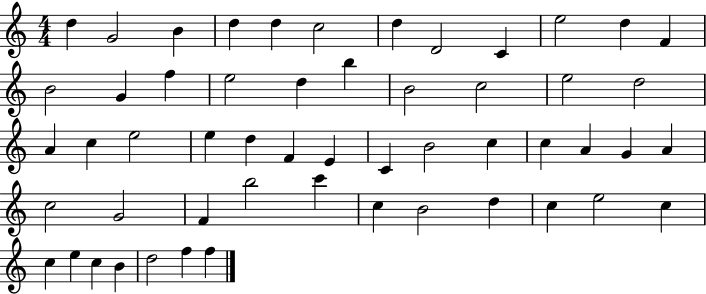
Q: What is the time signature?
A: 4/4